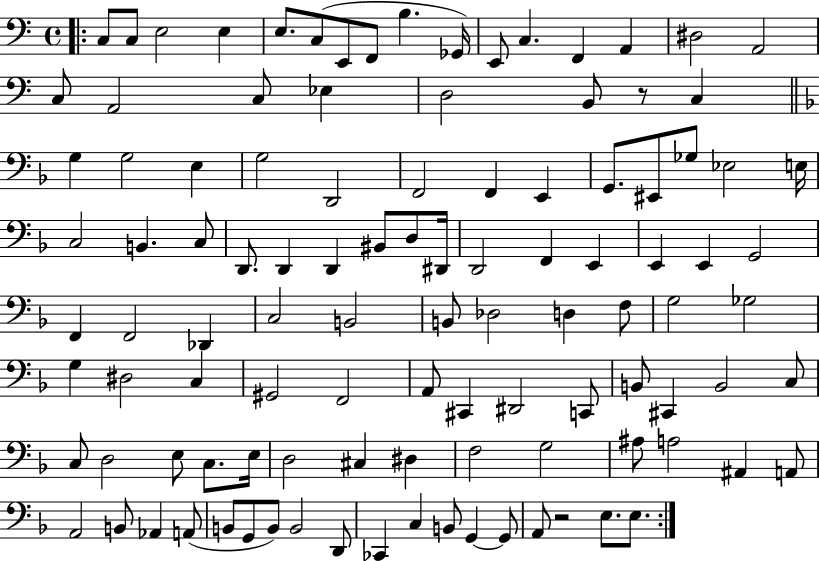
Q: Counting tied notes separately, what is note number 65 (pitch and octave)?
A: C3